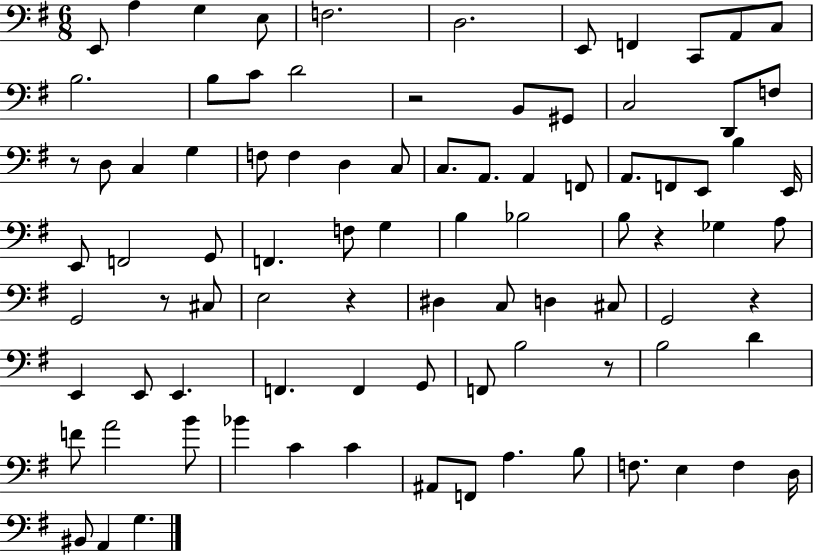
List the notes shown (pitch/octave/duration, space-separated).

E2/e A3/q G3/q E3/e F3/h. D3/h. E2/e F2/q C2/e A2/e C3/e B3/h. B3/e C4/e D4/h R/h B2/e G#2/e C3/h D2/e F3/e R/e D3/e C3/q G3/q F3/e F3/q D3/q C3/e C3/e. A2/e. A2/q F2/e A2/e. F2/e E2/e B3/q E2/s E2/e F2/h G2/e F2/q. F3/e G3/q B3/q Bb3/h B3/e R/q Gb3/q A3/e G2/h R/e C#3/e E3/h R/q D#3/q C3/e D3/q C#3/e G2/h R/q E2/q E2/e E2/q. F2/q. F2/q G2/e F2/e B3/h R/e B3/h D4/q F4/e A4/h B4/e Bb4/q C4/q C4/q A#2/e F2/e A3/q. B3/e F3/e. E3/q F3/q D3/s B#2/e A2/q G3/q.